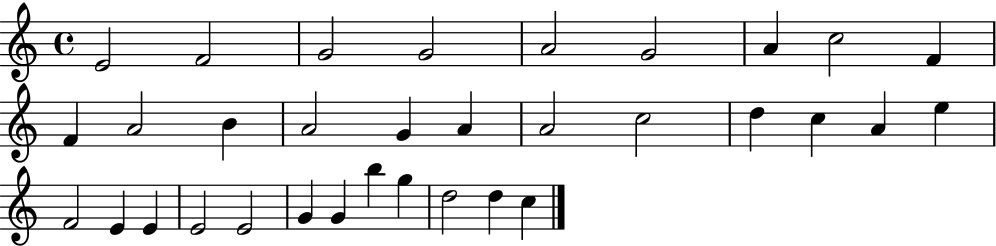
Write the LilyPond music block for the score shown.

{
  \clef treble
  \time 4/4
  \defaultTimeSignature
  \key c \major
  e'2 f'2 | g'2 g'2 | a'2 g'2 | a'4 c''2 f'4 | \break f'4 a'2 b'4 | a'2 g'4 a'4 | a'2 c''2 | d''4 c''4 a'4 e''4 | \break f'2 e'4 e'4 | e'2 e'2 | g'4 g'4 b''4 g''4 | d''2 d''4 c''4 | \break \bar "|."
}